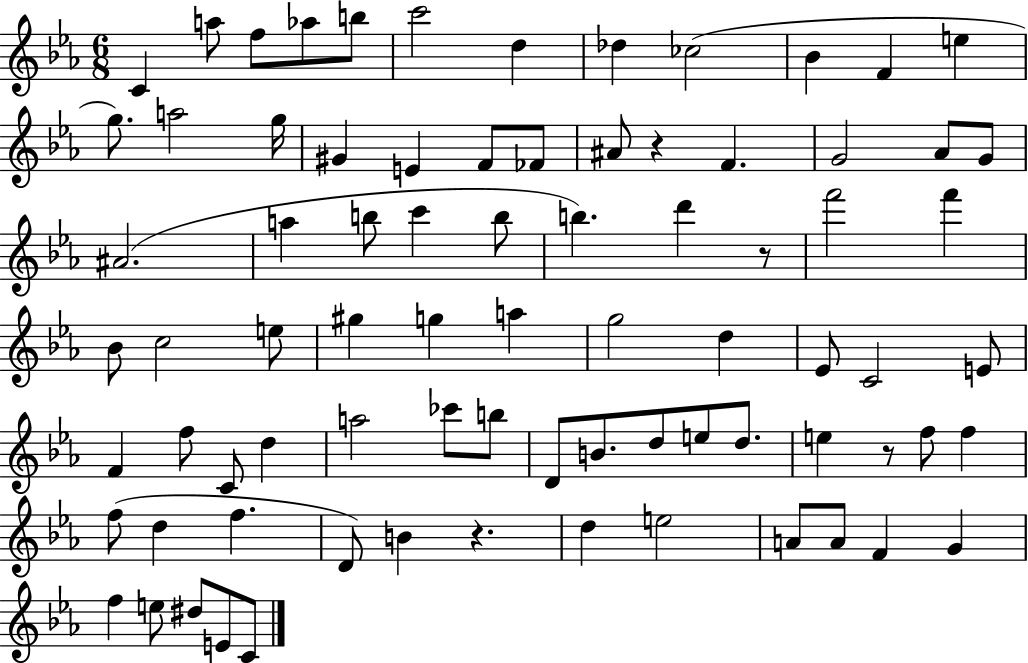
X:1
T:
M:6/8
L:1/8
K:Eb
C2 =a f _a =b | c'4 d2 | _d2 (_c4 | B2 F2 =e2 |
g3/2) =a4 g/2 | ^G2 =E2 F _F | ^A z2 F3 | G4 A G |
(^A6 | =a2 =b c'2 =b | =b3) d'2 z | f'4 f'2 |
B c4 =e | ^g2 =g2 =a2 | g4 d2 | E C4 =E |
F2 f C d2 | =a4 _c' =b | D =B3/2 d =e d3/2 | =e2 z f f2 |
(f d2 f3 | D) =B2 z3 | d2 =e4 | =A =A F2 G2 |
f2 =e ^d =E C |]